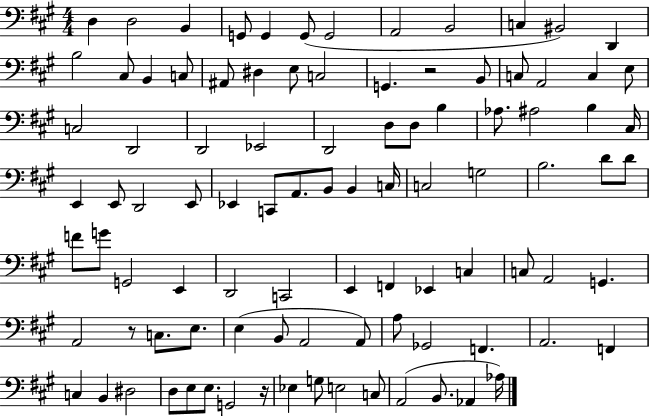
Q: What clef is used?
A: bass